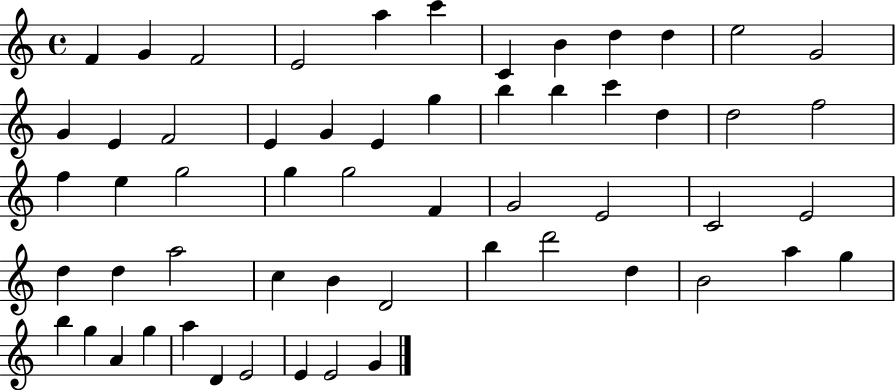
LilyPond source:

{
  \clef treble
  \time 4/4
  \defaultTimeSignature
  \key c \major
  f'4 g'4 f'2 | e'2 a''4 c'''4 | c'4 b'4 d''4 d''4 | e''2 g'2 | \break g'4 e'4 f'2 | e'4 g'4 e'4 g''4 | b''4 b''4 c'''4 d''4 | d''2 f''2 | \break f''4 e''4 g''2 | g''4 g''2 f'4 | g'2 e'2 | c'2 e'2 | \break d''4 d''4 a''2 | c''4 b'4 d'2 | b''4 d'''2 d''4 | b'2 a''4 g''4 | \break b''4 g''4 a'4 g''4 | a''4 d'4 e'2 | e'4 e'2 g'4 | \bar "|."
}